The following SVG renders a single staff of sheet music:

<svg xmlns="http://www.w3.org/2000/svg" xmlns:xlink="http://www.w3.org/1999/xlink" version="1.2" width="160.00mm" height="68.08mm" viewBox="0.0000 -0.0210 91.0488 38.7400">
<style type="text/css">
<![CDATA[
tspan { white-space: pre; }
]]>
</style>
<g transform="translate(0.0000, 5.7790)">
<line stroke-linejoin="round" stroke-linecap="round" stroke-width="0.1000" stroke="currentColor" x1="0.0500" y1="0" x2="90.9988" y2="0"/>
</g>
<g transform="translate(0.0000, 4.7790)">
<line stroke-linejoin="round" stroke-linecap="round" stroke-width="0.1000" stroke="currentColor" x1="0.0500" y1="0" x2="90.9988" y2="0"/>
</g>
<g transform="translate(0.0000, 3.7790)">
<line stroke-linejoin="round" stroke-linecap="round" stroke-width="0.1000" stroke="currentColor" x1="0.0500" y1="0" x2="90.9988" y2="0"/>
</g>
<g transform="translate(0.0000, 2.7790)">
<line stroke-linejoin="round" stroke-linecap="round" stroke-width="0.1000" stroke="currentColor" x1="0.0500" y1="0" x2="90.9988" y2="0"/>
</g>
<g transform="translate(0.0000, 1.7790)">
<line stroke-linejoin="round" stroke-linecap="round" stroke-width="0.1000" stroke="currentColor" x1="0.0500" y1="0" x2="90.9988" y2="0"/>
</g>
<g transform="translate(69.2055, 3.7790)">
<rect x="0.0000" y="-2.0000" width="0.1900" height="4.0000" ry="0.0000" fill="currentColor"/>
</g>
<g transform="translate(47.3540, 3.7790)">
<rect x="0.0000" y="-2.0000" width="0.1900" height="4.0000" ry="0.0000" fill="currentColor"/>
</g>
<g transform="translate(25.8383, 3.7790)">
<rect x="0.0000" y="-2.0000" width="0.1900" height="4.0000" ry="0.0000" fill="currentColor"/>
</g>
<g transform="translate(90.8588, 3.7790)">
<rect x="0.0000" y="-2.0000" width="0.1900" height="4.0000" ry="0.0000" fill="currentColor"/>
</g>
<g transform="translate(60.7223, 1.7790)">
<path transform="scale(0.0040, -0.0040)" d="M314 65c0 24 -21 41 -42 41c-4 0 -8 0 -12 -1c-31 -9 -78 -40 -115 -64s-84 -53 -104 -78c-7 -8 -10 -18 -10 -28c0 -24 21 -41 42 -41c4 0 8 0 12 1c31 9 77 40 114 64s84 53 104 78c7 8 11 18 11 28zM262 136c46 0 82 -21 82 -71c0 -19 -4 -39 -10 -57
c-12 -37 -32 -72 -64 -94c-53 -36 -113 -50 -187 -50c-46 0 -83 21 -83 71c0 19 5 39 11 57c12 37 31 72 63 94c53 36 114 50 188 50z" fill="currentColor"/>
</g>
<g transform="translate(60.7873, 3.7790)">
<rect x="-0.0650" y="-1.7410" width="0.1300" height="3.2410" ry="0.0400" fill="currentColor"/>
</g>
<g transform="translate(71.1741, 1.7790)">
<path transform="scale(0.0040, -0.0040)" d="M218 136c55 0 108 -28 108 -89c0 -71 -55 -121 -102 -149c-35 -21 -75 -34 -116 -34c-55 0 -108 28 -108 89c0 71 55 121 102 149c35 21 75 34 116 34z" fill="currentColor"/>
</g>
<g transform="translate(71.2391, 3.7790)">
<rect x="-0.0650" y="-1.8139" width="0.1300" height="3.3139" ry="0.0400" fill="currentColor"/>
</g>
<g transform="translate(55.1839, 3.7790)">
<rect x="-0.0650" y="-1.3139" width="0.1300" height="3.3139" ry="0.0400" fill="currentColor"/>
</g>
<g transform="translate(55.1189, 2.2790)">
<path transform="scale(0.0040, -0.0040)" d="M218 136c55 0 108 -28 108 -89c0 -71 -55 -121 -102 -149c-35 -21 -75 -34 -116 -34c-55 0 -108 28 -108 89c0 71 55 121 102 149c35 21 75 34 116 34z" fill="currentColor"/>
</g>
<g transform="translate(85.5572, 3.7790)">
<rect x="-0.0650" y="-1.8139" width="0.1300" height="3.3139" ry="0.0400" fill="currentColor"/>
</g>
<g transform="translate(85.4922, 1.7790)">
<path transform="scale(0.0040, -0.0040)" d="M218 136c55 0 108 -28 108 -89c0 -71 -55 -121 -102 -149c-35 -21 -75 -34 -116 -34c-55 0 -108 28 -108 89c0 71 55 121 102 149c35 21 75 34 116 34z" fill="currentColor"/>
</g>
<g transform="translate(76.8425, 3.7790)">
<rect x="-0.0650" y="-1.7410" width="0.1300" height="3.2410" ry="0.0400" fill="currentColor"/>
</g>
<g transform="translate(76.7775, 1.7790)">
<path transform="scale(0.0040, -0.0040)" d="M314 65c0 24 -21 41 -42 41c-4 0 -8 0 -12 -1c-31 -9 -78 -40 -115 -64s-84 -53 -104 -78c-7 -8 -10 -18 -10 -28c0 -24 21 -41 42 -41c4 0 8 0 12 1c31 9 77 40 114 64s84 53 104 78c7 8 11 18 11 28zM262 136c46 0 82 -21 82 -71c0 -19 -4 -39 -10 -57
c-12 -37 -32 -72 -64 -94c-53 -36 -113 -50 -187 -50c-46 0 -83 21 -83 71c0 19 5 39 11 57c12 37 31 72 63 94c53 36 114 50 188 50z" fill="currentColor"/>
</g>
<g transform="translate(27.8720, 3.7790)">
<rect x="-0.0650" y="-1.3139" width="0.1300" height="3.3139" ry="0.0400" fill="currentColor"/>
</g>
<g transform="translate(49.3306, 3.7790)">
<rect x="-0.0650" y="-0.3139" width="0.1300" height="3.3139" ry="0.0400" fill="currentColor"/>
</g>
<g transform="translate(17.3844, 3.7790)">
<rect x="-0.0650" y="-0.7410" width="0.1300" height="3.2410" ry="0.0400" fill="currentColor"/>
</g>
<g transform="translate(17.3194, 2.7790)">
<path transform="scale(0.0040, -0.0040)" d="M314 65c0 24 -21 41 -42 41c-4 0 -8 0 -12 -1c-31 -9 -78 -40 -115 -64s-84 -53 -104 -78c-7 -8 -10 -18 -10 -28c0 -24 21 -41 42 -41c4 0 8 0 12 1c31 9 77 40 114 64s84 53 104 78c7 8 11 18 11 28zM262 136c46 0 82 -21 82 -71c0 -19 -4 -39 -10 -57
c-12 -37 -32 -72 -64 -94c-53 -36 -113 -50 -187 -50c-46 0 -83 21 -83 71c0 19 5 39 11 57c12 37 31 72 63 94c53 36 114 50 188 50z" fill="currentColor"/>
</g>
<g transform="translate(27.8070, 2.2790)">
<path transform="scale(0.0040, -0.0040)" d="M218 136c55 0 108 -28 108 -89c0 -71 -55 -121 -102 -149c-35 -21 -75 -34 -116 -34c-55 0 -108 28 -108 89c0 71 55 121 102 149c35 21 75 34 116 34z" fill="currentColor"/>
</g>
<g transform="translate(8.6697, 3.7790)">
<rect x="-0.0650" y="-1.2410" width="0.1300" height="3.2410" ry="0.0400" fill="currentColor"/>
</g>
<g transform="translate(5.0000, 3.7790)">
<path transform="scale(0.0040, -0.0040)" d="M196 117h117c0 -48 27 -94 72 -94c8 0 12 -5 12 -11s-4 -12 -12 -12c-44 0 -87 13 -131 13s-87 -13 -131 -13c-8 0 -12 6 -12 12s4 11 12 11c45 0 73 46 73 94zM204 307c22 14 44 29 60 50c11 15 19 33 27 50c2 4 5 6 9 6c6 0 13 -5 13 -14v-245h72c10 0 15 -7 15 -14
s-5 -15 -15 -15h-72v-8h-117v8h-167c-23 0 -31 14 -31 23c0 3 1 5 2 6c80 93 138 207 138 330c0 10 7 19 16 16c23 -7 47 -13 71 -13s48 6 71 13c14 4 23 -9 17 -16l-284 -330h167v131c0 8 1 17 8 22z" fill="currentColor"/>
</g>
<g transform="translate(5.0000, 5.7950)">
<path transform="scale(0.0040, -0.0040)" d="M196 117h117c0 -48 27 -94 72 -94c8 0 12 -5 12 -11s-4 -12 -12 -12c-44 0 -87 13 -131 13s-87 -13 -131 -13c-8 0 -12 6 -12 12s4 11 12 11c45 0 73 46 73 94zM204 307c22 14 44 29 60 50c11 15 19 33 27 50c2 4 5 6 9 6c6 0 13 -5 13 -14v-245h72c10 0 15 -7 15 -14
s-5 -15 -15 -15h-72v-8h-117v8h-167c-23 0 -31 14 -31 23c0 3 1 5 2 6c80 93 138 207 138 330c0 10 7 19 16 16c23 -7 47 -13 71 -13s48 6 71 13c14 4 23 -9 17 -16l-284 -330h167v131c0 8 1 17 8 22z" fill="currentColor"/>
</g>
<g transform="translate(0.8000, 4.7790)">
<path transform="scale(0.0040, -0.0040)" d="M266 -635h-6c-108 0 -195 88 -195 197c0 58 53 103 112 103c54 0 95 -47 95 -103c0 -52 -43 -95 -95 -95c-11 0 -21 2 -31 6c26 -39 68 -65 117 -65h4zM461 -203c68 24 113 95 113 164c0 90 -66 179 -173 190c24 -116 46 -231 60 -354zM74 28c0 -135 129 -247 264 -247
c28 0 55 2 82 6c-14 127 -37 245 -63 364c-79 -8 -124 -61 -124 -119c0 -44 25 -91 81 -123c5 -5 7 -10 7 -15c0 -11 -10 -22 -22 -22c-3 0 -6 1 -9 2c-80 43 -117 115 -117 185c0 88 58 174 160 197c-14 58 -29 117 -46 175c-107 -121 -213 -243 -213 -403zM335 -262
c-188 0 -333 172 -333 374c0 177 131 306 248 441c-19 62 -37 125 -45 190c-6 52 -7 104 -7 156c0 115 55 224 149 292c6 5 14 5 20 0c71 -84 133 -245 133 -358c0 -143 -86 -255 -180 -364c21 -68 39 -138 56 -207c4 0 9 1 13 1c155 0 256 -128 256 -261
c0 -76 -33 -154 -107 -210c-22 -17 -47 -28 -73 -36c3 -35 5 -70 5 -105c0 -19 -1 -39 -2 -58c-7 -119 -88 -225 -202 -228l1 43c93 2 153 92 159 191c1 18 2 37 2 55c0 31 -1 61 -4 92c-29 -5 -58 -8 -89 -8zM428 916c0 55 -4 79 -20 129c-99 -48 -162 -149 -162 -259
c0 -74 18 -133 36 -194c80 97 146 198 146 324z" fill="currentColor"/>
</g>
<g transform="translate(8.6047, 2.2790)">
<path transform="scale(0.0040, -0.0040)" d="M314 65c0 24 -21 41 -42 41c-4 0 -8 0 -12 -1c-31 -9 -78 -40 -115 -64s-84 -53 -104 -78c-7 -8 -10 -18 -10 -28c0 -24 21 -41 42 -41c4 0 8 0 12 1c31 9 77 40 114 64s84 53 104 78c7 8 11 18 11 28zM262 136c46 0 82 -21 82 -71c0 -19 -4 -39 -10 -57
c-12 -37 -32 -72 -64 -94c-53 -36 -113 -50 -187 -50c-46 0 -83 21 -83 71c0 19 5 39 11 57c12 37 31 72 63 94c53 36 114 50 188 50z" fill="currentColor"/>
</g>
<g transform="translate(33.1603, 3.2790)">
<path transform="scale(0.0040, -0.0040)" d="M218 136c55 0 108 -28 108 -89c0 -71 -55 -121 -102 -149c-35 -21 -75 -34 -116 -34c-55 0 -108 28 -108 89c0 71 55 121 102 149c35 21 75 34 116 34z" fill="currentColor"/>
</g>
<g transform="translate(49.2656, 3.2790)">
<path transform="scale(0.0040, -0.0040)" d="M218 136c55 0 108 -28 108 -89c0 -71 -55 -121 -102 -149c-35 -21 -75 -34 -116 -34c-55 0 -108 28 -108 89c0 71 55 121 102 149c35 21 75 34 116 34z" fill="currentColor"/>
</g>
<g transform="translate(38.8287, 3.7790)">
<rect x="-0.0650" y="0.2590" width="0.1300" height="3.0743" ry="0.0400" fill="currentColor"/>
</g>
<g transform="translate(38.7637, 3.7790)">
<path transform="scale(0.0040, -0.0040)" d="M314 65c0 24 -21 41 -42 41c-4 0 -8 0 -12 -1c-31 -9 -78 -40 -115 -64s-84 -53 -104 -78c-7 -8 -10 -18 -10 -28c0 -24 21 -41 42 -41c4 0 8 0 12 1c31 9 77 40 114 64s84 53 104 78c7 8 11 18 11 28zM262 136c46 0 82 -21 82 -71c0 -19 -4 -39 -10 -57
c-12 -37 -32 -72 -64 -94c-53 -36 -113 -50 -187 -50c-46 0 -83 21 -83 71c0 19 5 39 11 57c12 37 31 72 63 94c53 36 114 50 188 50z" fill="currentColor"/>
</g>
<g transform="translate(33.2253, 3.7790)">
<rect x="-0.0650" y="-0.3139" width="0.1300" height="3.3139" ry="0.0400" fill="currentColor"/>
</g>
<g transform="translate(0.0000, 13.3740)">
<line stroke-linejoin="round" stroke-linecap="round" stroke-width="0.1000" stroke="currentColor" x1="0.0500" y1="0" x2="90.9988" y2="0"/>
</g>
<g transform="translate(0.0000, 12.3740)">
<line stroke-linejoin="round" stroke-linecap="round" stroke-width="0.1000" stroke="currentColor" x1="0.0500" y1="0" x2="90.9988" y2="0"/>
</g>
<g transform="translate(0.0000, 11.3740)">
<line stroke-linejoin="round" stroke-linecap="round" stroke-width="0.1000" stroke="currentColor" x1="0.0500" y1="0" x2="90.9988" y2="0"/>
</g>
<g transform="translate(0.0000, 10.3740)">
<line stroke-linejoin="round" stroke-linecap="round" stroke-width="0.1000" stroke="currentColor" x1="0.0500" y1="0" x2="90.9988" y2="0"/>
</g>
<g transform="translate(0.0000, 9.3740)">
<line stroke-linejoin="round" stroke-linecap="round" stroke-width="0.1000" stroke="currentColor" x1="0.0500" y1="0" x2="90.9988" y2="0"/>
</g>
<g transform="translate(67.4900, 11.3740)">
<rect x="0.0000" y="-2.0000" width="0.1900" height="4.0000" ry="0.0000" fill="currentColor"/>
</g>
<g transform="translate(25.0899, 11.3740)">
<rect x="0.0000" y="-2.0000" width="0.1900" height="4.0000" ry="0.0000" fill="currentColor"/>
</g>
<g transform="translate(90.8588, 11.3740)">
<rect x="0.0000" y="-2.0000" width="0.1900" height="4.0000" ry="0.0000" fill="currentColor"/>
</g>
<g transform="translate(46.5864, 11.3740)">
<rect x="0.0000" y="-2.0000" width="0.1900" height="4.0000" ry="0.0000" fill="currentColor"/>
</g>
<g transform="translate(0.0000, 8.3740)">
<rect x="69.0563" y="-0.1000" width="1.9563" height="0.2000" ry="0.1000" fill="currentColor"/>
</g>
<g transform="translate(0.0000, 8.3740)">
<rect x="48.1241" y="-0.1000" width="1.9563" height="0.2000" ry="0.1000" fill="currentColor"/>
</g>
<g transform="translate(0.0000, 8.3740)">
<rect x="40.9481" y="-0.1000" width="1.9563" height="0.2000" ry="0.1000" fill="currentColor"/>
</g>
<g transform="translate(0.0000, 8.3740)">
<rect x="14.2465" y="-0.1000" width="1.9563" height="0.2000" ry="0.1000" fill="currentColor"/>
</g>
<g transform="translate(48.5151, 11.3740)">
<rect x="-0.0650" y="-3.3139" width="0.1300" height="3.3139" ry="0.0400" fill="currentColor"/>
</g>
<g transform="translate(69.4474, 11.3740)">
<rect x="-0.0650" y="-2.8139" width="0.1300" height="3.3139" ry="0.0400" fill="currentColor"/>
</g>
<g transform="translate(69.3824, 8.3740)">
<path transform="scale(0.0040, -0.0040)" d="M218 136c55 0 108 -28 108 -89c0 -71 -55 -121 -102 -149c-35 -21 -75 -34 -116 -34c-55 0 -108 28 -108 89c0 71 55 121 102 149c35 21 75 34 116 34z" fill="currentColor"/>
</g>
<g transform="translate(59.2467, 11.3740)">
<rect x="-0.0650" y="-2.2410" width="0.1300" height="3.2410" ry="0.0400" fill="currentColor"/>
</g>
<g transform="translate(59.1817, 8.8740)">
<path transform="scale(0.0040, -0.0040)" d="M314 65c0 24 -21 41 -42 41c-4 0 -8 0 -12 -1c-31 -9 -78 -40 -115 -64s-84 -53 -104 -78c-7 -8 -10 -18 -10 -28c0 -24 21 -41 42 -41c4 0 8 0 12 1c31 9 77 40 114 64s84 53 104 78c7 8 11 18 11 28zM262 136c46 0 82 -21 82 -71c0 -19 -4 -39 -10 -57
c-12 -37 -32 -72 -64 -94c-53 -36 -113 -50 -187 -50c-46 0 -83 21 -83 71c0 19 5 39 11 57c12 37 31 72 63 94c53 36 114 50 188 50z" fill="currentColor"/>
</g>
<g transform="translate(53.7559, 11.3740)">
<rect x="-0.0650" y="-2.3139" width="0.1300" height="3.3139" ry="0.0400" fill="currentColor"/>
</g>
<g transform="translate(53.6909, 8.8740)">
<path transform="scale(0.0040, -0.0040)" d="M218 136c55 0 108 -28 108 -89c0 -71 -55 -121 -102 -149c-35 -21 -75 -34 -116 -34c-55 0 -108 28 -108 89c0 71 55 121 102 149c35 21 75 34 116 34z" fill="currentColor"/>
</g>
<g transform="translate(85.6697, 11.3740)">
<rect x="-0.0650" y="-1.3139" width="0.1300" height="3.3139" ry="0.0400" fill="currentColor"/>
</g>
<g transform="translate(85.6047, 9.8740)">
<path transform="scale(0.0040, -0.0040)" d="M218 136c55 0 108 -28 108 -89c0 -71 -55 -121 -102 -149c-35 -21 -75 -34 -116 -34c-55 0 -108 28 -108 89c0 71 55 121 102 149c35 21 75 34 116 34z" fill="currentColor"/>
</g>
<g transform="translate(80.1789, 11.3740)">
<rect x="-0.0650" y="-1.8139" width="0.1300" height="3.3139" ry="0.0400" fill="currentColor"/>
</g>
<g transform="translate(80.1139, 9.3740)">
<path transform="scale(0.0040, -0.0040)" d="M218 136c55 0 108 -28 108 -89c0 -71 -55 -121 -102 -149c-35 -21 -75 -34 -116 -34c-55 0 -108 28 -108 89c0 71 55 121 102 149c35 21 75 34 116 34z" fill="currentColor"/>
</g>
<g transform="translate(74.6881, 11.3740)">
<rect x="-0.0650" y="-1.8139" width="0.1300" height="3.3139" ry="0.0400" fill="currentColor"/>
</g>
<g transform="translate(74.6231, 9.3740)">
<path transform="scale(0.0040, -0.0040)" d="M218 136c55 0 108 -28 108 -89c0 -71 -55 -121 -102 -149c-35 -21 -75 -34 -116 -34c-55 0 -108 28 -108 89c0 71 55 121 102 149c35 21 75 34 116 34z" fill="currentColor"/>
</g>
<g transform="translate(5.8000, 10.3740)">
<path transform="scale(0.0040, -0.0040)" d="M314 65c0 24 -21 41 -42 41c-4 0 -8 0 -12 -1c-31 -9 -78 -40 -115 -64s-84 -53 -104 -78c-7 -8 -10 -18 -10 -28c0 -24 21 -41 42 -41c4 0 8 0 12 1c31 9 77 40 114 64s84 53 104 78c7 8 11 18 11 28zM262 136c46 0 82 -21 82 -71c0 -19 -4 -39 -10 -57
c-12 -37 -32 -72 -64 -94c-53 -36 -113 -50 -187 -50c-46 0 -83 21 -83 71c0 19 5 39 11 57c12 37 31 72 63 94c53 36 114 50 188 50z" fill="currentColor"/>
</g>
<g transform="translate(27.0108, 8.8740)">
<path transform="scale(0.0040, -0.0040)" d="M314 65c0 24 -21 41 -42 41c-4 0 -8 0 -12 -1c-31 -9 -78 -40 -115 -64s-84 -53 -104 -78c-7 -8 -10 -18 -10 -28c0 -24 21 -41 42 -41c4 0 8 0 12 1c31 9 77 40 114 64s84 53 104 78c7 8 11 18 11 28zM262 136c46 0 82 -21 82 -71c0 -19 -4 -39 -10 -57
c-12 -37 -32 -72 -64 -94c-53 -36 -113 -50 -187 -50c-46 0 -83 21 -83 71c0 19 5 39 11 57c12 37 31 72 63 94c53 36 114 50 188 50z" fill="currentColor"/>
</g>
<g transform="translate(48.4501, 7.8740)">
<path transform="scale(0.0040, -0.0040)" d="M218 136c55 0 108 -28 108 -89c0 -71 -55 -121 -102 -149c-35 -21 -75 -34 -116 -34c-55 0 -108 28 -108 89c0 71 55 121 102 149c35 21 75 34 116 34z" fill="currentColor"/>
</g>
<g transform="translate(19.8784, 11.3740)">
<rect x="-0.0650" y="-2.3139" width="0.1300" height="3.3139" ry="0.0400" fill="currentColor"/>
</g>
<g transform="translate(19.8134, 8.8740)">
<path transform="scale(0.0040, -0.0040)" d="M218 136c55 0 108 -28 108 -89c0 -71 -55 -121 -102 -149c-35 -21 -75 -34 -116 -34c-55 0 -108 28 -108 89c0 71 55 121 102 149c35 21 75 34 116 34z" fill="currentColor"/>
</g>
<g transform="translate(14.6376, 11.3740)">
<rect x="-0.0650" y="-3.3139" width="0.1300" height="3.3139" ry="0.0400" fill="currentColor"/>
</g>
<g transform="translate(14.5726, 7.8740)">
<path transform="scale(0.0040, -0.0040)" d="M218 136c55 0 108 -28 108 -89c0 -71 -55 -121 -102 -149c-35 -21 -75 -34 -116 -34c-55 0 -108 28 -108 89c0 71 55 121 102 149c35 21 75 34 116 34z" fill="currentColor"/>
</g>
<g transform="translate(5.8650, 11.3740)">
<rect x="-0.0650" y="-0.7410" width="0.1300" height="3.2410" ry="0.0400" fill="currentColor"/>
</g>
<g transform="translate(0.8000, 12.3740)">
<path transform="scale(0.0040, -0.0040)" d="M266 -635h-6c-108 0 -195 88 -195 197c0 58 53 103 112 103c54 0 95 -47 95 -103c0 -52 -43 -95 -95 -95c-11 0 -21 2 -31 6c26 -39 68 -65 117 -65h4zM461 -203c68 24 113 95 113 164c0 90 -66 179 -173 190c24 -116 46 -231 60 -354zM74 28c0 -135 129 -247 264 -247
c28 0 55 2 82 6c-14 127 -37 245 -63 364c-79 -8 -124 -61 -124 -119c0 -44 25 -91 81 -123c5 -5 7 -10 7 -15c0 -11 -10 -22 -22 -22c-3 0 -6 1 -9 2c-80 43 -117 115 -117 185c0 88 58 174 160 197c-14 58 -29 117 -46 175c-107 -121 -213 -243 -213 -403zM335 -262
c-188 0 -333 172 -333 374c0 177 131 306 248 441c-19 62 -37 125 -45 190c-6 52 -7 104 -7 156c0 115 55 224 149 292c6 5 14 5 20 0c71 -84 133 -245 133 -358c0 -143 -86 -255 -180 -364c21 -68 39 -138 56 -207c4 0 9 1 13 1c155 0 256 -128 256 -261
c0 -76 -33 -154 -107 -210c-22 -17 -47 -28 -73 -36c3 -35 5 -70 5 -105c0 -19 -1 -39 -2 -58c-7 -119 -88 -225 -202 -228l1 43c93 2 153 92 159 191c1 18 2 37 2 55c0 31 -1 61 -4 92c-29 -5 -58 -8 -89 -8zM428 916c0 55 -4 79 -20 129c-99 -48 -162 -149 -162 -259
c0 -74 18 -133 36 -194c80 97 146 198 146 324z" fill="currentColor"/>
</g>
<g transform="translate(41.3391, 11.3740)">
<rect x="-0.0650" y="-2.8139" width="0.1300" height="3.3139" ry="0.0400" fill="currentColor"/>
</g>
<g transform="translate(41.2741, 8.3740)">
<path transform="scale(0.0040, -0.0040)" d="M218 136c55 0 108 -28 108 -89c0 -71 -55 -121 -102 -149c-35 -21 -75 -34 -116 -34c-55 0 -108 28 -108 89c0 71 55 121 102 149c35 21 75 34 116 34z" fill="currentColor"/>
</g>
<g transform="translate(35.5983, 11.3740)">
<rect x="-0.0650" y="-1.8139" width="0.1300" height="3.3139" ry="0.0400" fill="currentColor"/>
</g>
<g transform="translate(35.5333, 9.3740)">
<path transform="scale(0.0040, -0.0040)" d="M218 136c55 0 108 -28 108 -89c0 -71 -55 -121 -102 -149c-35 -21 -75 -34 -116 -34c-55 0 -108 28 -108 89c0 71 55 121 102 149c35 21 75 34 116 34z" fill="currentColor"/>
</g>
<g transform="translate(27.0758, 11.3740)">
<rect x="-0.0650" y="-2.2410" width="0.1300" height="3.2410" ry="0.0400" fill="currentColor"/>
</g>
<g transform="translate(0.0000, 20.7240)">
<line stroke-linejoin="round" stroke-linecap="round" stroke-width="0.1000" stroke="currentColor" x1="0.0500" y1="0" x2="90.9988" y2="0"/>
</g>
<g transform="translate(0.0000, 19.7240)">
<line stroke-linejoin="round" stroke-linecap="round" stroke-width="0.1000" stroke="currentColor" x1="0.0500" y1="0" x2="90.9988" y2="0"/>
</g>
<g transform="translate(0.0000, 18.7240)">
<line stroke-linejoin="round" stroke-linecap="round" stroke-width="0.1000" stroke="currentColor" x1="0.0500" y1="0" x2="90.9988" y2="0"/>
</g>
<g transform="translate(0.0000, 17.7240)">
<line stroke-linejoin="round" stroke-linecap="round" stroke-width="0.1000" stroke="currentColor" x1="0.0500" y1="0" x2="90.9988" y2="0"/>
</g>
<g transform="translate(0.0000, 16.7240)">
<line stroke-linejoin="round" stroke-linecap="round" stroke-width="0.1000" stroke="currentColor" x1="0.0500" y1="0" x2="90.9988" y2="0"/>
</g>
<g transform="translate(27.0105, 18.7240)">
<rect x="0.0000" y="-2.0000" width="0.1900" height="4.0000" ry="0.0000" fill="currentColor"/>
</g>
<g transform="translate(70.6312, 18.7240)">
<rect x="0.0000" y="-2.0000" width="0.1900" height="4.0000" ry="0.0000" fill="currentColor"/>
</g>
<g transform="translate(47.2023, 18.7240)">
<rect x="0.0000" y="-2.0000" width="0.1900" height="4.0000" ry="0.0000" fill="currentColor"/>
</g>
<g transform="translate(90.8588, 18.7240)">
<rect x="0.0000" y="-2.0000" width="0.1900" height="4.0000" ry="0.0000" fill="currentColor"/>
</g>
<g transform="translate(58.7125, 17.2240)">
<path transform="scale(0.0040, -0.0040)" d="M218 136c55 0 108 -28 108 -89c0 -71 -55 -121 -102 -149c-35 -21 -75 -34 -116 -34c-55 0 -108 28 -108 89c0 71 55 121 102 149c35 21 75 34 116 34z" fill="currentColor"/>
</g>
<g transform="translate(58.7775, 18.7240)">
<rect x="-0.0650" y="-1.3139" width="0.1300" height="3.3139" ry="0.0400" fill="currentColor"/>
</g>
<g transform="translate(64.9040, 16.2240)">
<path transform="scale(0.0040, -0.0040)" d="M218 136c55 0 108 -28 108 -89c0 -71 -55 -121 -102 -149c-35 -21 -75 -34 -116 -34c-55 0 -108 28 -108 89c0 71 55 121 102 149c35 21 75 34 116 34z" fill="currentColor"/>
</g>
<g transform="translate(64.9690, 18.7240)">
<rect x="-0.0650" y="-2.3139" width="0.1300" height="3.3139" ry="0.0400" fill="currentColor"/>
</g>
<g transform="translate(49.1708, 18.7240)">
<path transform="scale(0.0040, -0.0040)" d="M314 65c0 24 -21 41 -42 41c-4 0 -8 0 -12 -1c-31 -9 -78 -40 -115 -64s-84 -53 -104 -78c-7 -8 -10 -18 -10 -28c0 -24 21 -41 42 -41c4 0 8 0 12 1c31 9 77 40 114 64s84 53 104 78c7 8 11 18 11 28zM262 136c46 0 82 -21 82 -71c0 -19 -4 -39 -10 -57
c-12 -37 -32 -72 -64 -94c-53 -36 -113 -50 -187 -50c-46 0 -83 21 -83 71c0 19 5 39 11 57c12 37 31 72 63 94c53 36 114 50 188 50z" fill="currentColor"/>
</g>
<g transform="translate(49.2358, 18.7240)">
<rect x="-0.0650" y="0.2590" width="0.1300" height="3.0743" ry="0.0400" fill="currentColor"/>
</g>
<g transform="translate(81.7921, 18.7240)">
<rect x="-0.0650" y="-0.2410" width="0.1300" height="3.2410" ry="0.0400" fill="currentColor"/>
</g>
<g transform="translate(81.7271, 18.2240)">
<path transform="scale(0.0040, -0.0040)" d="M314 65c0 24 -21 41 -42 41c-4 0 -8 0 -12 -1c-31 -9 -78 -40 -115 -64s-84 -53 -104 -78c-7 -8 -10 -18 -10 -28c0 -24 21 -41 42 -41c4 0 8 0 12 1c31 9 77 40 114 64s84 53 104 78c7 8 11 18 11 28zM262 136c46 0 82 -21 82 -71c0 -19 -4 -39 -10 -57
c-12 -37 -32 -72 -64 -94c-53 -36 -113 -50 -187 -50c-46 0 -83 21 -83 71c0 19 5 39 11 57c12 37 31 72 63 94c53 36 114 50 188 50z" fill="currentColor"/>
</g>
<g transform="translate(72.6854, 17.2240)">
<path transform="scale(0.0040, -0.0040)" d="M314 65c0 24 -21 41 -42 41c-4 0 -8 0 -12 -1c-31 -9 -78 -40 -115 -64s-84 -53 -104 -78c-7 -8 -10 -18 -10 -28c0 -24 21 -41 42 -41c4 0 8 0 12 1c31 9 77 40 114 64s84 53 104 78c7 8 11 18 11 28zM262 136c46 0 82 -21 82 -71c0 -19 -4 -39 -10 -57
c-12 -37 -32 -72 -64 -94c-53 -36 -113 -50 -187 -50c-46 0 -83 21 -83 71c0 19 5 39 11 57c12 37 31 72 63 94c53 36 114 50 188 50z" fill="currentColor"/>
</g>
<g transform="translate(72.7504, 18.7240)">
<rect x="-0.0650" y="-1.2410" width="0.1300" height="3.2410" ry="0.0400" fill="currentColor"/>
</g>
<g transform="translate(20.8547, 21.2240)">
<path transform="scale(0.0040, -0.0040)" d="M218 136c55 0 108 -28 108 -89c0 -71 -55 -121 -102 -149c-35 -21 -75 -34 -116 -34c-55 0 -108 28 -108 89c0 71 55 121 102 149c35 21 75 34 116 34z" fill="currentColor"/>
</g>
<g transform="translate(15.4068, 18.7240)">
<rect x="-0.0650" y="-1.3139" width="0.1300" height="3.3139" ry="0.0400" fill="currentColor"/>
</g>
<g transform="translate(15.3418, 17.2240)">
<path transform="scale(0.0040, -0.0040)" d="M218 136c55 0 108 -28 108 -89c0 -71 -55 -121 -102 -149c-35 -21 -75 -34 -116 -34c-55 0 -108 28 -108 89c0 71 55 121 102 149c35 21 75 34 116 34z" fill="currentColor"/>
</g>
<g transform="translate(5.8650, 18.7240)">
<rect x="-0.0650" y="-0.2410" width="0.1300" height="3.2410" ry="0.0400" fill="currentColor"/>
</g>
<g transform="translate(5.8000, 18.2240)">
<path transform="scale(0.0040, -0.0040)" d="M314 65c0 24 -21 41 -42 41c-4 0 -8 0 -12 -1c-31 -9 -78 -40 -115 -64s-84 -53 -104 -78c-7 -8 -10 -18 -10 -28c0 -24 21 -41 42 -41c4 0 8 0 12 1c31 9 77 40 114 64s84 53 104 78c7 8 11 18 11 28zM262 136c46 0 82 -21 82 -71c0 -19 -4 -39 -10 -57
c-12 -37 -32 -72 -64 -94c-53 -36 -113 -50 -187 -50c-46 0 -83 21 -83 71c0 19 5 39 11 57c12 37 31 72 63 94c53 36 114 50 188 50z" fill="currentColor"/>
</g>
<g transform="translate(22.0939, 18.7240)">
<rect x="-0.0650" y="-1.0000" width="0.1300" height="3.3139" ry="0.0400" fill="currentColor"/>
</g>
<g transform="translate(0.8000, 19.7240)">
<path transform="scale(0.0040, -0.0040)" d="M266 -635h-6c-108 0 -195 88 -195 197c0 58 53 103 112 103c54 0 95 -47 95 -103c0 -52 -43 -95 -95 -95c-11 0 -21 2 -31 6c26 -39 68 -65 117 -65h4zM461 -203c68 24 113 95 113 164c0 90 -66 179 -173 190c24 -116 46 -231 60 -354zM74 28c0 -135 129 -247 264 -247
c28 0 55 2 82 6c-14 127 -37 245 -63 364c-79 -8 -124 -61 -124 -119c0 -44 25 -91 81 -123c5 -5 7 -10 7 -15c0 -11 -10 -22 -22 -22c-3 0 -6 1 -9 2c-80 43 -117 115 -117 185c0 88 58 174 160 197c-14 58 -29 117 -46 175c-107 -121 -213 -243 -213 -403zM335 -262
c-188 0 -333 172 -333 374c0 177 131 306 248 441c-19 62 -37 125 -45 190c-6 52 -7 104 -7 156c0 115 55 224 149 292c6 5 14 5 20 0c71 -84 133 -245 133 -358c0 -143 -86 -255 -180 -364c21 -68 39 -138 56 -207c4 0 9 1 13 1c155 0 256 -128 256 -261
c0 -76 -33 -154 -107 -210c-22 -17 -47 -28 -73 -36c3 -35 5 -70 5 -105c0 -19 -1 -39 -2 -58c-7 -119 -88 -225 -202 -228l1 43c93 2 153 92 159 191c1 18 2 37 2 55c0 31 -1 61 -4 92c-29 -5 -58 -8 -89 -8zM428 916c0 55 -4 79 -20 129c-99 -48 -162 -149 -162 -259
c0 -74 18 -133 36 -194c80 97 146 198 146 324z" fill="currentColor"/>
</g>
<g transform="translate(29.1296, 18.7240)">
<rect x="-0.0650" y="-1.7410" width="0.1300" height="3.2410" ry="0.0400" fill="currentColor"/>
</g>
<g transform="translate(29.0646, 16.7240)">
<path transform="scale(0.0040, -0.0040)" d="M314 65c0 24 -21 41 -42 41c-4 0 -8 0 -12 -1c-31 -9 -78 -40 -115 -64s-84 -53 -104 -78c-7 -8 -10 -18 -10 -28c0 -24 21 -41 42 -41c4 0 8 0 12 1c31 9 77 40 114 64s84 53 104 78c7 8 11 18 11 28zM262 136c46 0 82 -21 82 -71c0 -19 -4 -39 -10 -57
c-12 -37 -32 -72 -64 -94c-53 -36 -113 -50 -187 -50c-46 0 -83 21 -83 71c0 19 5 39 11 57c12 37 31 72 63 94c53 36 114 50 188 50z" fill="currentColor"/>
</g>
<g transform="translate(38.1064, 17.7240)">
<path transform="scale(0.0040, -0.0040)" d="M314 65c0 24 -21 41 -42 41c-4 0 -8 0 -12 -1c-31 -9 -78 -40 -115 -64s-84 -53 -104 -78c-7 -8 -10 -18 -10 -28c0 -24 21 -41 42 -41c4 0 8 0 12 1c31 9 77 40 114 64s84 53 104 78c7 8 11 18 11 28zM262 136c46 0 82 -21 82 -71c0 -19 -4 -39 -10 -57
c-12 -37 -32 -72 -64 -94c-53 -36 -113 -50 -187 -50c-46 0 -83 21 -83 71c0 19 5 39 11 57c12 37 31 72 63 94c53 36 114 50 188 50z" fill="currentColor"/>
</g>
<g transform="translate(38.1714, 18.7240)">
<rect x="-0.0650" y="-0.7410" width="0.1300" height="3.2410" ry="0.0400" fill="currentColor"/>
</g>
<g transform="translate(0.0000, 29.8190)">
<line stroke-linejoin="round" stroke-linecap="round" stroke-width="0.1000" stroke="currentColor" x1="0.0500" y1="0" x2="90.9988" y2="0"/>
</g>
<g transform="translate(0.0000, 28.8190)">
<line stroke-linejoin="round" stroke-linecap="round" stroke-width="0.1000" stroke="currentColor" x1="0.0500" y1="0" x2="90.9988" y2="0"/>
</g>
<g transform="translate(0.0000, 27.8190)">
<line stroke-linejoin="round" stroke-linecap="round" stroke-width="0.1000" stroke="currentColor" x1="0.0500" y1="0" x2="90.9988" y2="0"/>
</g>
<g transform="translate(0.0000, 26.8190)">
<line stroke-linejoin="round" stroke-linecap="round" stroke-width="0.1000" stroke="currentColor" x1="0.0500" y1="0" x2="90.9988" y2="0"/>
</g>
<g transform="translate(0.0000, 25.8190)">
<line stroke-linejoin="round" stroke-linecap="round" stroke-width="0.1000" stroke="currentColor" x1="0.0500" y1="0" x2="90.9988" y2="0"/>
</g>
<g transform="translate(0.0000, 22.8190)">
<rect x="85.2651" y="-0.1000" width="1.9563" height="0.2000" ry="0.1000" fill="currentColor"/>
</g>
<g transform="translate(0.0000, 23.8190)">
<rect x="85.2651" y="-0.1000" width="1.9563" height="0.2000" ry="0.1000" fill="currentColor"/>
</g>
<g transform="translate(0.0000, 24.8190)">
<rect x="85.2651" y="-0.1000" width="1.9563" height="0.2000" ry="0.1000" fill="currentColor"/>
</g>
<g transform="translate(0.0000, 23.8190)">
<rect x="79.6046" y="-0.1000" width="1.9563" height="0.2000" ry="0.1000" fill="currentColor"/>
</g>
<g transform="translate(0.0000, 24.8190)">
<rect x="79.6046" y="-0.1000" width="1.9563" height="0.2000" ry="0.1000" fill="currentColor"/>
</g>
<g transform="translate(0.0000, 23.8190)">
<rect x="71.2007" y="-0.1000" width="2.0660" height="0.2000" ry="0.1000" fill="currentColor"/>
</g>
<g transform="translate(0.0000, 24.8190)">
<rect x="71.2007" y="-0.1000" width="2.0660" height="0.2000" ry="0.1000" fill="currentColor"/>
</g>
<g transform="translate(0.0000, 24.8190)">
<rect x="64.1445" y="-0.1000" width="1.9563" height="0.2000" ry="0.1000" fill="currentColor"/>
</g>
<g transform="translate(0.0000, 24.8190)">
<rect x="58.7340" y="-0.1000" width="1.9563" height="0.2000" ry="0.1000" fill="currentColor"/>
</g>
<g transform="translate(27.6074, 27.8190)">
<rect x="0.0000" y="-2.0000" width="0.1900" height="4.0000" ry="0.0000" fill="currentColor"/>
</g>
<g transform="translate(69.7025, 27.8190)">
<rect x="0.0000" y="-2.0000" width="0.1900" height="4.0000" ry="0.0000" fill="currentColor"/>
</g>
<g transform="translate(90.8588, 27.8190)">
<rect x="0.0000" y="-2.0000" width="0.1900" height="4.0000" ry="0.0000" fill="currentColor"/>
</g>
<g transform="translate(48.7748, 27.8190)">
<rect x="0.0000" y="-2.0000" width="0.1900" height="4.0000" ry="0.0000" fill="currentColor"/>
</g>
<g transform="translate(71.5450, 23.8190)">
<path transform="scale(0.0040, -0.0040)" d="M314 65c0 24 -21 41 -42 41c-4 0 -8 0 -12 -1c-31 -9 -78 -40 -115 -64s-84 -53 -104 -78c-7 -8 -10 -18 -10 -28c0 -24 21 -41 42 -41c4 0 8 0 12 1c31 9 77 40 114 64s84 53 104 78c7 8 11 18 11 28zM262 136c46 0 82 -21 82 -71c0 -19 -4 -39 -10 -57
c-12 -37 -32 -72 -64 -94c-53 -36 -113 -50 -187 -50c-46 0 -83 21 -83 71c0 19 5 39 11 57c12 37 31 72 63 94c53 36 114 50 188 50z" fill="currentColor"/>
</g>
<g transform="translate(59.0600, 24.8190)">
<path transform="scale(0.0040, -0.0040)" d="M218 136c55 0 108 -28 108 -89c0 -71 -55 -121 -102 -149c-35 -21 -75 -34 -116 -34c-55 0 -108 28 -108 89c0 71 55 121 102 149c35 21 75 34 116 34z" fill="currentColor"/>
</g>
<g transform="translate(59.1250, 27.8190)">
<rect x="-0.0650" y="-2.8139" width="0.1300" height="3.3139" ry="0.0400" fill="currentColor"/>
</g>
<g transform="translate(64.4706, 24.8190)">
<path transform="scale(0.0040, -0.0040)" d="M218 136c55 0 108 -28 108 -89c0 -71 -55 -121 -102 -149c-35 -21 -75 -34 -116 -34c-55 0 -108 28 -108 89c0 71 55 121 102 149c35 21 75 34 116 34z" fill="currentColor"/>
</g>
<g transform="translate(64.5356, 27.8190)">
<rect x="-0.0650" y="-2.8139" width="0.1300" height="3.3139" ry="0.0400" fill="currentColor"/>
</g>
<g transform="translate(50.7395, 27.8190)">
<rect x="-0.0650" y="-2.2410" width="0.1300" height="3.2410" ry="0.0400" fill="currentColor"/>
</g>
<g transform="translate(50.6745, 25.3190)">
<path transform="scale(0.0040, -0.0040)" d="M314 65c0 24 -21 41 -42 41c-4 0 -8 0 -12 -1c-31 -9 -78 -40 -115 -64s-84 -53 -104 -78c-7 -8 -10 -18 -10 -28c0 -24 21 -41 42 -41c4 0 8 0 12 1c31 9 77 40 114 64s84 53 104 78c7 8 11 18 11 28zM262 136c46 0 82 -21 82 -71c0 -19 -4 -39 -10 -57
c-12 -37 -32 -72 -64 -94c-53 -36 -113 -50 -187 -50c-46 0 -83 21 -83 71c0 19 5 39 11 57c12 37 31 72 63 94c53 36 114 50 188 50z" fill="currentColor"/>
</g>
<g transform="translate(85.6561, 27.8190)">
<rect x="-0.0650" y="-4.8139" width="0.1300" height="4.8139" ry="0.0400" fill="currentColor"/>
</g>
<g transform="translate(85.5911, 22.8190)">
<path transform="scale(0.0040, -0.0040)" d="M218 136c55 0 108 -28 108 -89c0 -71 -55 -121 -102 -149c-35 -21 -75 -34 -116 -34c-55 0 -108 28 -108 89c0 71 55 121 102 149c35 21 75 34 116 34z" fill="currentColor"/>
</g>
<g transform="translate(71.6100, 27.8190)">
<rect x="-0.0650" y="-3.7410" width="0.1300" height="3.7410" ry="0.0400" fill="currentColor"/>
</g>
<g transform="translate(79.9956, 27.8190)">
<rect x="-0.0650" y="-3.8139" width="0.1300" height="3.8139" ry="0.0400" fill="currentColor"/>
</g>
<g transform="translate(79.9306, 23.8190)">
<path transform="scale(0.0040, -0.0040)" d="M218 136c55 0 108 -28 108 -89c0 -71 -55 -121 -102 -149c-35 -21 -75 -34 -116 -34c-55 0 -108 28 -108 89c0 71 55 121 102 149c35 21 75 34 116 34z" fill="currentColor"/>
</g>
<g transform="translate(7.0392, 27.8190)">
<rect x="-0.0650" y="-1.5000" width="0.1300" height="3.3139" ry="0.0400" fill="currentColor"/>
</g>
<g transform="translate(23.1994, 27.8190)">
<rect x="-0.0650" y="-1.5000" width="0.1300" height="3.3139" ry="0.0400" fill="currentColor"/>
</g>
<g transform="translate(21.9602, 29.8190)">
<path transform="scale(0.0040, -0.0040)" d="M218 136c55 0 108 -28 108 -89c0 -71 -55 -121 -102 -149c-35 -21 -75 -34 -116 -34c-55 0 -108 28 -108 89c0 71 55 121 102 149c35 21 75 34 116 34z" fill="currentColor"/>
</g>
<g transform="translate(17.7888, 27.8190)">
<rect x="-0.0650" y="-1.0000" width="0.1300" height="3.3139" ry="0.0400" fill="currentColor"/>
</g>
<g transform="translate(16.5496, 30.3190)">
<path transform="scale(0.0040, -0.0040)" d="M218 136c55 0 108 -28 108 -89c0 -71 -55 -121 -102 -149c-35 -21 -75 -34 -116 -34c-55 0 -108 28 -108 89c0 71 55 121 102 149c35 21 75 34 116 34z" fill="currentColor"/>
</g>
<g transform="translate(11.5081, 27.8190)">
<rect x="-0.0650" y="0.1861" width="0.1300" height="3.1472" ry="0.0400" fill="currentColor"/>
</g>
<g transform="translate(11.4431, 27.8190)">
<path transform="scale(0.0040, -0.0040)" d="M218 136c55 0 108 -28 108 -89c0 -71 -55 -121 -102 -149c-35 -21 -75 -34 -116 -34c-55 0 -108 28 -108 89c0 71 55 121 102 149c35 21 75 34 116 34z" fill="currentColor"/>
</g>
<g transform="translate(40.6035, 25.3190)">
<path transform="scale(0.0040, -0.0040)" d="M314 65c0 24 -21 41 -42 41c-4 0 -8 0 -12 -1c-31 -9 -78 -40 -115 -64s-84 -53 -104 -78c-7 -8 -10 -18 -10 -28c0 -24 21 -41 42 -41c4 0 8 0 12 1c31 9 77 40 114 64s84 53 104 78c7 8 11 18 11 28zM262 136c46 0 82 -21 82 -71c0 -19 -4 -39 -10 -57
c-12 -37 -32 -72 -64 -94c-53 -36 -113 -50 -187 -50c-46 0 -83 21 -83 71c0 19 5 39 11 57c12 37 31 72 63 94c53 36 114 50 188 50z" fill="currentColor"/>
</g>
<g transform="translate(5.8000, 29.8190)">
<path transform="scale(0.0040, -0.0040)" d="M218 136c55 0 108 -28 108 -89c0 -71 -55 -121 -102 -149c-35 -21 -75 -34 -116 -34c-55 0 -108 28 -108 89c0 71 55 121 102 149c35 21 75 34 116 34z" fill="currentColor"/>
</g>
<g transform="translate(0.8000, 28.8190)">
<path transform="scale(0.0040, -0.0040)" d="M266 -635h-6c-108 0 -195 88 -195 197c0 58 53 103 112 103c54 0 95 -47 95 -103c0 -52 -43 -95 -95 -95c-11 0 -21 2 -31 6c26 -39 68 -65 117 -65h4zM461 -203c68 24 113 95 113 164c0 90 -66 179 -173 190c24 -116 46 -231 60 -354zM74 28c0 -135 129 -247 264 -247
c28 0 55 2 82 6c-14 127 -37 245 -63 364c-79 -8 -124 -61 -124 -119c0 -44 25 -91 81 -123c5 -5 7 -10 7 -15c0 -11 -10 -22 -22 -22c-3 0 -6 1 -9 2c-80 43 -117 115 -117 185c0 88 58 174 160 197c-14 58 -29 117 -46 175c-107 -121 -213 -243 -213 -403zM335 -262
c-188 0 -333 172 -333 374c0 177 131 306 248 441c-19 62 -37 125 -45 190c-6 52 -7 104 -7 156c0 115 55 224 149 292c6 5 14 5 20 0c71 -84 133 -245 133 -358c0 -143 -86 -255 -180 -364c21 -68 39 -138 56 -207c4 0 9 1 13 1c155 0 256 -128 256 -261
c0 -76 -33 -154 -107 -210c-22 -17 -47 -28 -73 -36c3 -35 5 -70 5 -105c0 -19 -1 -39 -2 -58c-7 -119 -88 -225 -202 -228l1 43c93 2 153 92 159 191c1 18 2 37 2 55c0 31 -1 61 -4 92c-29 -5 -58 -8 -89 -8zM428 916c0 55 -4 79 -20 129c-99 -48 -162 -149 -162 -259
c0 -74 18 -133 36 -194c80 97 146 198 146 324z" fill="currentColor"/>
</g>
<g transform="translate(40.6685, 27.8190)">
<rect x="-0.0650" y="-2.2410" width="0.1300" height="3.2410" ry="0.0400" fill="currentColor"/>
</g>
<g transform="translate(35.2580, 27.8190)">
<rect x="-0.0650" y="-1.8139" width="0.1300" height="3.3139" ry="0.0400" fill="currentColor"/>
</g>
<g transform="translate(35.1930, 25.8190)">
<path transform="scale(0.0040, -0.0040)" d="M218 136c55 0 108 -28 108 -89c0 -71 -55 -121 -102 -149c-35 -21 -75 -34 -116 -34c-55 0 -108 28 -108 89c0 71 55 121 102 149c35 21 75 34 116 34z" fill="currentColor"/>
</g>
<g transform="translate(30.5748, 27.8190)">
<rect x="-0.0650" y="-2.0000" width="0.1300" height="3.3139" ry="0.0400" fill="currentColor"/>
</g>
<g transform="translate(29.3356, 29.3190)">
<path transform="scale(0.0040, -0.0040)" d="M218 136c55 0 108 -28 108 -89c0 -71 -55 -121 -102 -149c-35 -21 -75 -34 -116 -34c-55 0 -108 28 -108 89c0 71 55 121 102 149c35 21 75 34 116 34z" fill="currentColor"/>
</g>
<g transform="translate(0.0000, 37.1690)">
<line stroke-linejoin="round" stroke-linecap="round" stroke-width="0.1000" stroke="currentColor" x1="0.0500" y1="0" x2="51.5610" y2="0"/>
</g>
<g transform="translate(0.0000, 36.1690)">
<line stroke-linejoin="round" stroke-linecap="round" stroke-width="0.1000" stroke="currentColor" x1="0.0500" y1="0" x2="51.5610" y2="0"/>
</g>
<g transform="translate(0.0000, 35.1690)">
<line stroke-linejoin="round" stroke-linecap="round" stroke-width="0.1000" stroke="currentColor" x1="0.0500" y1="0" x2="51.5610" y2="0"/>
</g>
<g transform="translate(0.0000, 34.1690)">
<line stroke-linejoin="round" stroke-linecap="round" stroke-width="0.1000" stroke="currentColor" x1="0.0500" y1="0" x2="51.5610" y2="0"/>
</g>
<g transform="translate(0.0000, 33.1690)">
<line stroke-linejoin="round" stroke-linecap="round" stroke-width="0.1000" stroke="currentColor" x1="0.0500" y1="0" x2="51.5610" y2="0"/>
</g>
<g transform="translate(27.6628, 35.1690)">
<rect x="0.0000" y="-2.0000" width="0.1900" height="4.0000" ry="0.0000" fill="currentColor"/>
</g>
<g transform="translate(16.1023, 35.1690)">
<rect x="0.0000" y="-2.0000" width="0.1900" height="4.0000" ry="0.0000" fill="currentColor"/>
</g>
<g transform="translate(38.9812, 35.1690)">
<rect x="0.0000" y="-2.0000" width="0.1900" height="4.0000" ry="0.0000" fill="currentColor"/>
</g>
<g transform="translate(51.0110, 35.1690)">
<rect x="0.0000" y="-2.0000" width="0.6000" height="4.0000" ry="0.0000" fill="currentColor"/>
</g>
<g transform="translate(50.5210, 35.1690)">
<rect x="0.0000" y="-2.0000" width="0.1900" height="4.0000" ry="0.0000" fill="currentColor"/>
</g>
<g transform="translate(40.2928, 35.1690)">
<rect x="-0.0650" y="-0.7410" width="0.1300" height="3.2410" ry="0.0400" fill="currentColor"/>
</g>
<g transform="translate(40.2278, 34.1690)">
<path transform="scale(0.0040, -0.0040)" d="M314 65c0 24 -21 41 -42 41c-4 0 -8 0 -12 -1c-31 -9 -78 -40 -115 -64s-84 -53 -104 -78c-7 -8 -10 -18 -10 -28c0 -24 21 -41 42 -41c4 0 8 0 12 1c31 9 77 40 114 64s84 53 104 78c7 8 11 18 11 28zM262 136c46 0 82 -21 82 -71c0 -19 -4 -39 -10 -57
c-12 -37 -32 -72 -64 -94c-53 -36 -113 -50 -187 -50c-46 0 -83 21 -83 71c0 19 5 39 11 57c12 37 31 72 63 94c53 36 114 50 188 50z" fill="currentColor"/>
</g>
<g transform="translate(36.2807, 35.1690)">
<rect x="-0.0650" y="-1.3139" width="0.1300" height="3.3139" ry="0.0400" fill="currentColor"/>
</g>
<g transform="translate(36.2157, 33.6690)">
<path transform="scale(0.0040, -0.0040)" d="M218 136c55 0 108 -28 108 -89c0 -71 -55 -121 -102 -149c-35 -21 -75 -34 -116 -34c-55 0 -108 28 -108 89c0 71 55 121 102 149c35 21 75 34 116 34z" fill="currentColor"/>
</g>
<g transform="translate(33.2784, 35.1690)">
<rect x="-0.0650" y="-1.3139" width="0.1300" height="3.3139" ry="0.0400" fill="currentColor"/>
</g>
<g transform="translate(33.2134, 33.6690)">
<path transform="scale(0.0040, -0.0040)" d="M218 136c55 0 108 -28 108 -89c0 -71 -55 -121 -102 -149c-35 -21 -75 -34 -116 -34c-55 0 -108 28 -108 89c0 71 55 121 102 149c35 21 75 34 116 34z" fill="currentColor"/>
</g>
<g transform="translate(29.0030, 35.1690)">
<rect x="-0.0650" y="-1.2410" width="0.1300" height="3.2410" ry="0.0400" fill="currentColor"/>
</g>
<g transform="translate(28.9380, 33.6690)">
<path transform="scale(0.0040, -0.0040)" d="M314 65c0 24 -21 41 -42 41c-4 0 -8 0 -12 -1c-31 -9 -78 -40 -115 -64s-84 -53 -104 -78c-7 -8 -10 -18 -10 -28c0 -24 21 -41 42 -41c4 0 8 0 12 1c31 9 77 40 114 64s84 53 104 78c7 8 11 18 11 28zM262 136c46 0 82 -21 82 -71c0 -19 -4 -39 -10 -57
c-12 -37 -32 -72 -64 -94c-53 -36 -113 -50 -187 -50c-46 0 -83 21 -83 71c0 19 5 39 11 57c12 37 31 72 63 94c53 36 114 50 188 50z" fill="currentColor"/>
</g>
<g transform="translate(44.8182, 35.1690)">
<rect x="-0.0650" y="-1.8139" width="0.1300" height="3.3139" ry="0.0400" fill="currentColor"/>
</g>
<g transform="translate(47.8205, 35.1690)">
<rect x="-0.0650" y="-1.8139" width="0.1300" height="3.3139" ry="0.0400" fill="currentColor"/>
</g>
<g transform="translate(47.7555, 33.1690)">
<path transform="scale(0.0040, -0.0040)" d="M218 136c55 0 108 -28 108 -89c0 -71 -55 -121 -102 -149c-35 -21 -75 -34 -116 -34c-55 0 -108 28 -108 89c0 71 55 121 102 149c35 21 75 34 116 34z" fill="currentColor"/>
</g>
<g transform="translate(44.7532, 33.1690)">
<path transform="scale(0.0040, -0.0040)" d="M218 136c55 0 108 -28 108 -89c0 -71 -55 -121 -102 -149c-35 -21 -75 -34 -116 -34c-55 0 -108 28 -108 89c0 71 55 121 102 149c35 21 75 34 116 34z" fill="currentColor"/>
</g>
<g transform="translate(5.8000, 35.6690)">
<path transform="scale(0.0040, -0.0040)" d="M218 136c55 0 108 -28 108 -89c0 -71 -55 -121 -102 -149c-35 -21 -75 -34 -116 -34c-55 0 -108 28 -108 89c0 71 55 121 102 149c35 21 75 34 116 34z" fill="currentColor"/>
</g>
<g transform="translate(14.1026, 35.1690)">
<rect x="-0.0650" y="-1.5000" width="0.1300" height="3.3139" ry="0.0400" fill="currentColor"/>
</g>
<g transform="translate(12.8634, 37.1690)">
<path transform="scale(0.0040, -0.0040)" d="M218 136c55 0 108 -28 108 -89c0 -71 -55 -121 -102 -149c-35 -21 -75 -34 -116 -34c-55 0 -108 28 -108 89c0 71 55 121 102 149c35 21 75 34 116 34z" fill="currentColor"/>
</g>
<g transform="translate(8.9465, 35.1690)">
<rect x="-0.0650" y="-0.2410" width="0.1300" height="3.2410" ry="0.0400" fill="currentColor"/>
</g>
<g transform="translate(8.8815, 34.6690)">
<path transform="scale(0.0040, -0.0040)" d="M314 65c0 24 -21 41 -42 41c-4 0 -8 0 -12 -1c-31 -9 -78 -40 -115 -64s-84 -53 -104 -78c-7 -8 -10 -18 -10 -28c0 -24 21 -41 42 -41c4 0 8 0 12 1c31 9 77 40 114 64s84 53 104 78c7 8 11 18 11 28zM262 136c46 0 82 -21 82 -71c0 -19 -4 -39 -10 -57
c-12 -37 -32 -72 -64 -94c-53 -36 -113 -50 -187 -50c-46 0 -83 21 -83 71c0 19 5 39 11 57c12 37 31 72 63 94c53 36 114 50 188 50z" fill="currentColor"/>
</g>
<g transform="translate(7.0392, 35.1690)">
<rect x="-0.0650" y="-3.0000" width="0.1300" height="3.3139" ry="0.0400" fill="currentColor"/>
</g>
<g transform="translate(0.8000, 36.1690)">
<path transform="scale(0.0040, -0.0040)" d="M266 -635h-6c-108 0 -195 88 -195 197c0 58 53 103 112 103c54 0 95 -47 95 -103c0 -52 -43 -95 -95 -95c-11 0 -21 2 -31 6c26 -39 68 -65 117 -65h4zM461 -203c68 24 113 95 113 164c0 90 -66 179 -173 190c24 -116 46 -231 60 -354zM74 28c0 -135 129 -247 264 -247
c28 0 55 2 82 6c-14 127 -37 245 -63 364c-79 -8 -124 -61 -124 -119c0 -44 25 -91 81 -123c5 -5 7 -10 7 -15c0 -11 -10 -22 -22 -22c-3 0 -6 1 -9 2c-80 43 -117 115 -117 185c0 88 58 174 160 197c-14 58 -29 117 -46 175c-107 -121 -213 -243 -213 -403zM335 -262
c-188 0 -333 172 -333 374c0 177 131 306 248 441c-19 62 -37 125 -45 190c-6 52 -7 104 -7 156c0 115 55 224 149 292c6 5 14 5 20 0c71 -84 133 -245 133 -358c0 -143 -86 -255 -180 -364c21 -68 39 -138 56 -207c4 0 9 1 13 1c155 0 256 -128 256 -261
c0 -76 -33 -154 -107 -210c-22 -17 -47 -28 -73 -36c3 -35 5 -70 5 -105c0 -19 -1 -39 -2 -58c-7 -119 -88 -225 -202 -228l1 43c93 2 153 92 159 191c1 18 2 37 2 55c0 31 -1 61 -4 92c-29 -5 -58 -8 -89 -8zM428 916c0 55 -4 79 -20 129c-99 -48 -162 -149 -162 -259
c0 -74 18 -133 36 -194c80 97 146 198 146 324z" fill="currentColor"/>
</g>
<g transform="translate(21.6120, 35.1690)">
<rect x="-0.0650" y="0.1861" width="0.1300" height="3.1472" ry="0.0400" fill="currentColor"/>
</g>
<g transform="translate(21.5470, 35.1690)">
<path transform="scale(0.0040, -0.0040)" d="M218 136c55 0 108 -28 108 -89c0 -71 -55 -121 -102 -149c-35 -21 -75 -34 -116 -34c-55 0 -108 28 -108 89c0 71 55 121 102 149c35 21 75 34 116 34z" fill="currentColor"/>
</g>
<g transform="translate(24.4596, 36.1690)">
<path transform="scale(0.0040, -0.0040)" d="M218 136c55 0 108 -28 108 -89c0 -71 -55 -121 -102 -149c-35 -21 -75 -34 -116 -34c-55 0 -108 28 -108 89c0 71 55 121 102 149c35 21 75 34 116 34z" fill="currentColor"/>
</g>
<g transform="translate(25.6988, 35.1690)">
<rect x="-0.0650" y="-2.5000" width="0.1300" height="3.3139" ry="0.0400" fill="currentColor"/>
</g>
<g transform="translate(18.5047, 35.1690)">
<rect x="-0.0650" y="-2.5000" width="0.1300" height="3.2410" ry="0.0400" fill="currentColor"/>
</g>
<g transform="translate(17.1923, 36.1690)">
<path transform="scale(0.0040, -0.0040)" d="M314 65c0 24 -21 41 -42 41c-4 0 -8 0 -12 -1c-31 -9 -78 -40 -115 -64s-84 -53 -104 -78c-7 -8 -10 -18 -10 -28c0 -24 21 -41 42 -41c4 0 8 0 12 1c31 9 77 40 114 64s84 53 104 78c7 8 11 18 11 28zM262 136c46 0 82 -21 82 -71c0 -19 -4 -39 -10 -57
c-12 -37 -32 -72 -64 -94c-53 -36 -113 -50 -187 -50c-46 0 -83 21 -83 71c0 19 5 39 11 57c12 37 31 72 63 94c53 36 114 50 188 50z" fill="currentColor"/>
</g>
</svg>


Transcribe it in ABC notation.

X:1
T:
M:4/4
L:1/8
K:C
e4 d4 | e2 c2 B4 | c2 e2 f4 | f2 f4 f2 |
d4 b2 g2 | g4 f2 a2 | b2 g2 g4 | a2 f2 f2 e2 |
c4 e2 D2 | f4 d4 | B4 e2 g2 | e4 c4 |
E2 B2 D2 E2 | F2 f2 g4 | g4 a2 a2 | c'4 c'2 e'2 |
A2 c4 E2 | G4 B2 G2 | e4 e2 e2 | d4 f2 f2 |]